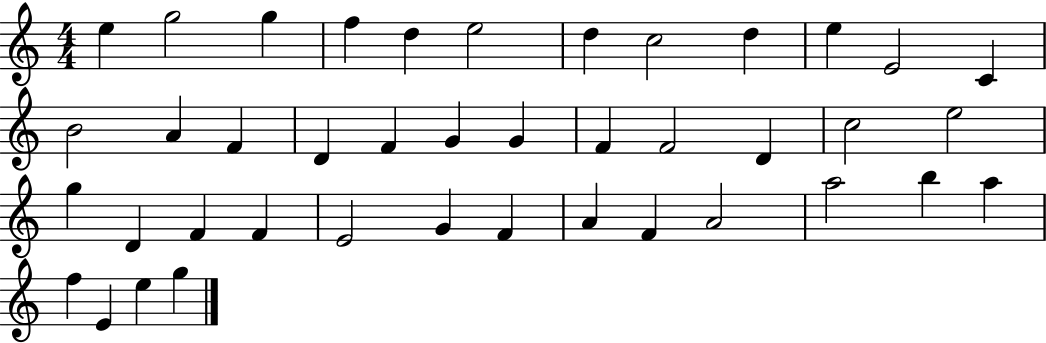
{
  \clef treble
  \numericTimeSignature
  \time 4/4
  \key c \major
  e''4 g''2 g''4 | f''4 d''4 e''2 | d''4 c''2 d''4 | e''4 e'2 c'4 | \break b'2 a'4 f'4 | d'4 f'4 g'4 g'4 | f'4 f'2 d'4 | c''2 e''2 | \break g''4 d'4 f'4 f'4 | e'2 g'4 f'4 | a'4 f'4 a'2 | a''2 b''4 a''4 | \break f''4 e'4 e''4 g''4 | \bar "|."
}